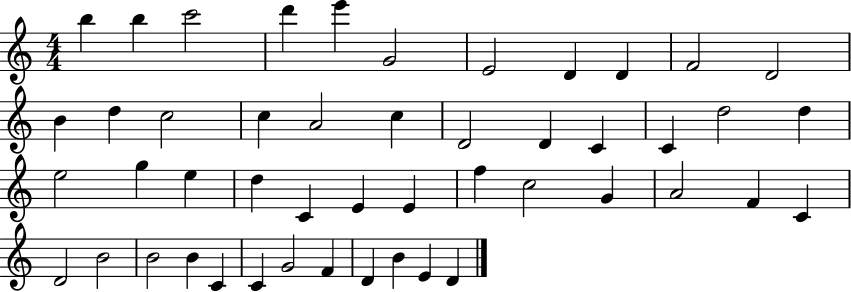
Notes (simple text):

B5/q B5/q C6/h D6/q E6/q G4/h E4/h D4/q D4/q F4/h D4/h B4/q D5/q C5/h C5/q A4/h C5/q D4/h D4/q C4/q C4/q D5/h D5/q E5/h G5/q E5/q D5/q C4/q E4/q E4/q F5/q C5/h G4/q A4/h F4/q C4/q D4/h B4/h B4/h B4/q C4/q C4/q G4/h F4/q D4/q B4/q E4/q D4/q